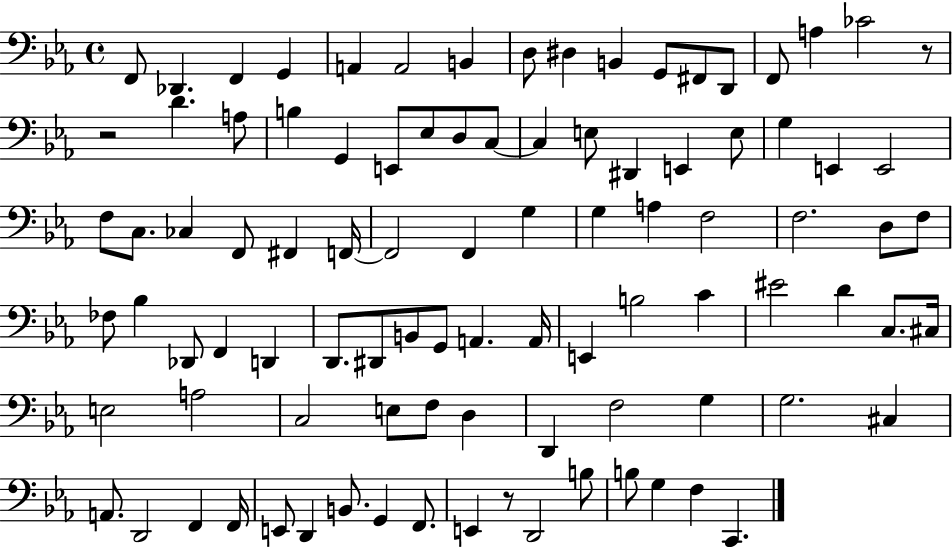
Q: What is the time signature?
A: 4/4